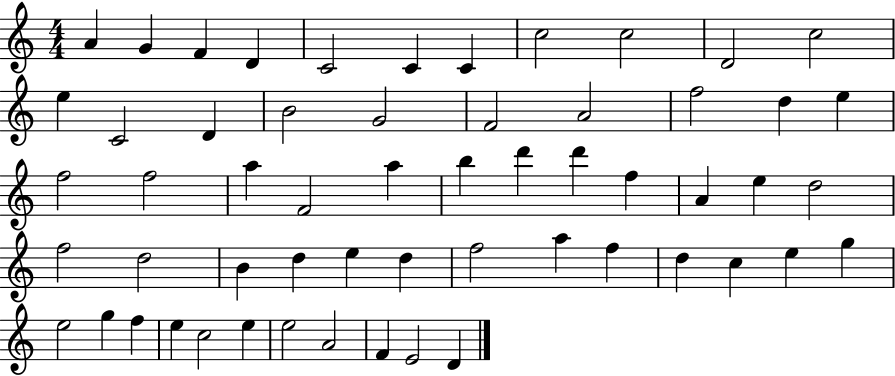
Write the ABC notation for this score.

X:1
T:
M:4/4
L:1/8
K:C
A2 G2 F2 D2 | C4 C2 C2 | c4 c4 | D4 c4 |
e2 C4 D2 | B4 G4 | F4 A4 | f4 d2 e2 |
f4 f4 | a2 F4 a2 | b2 d'2 d'2 f2 | A2 e2 d4 |
f4 d4 | B2 d2 e2 d2 | f4 a2 f2 | d2 c2 e2 g2 |
e4 g2 f2 | e2 c4 e2 | e4 A4 | F2 E4 D2 |]